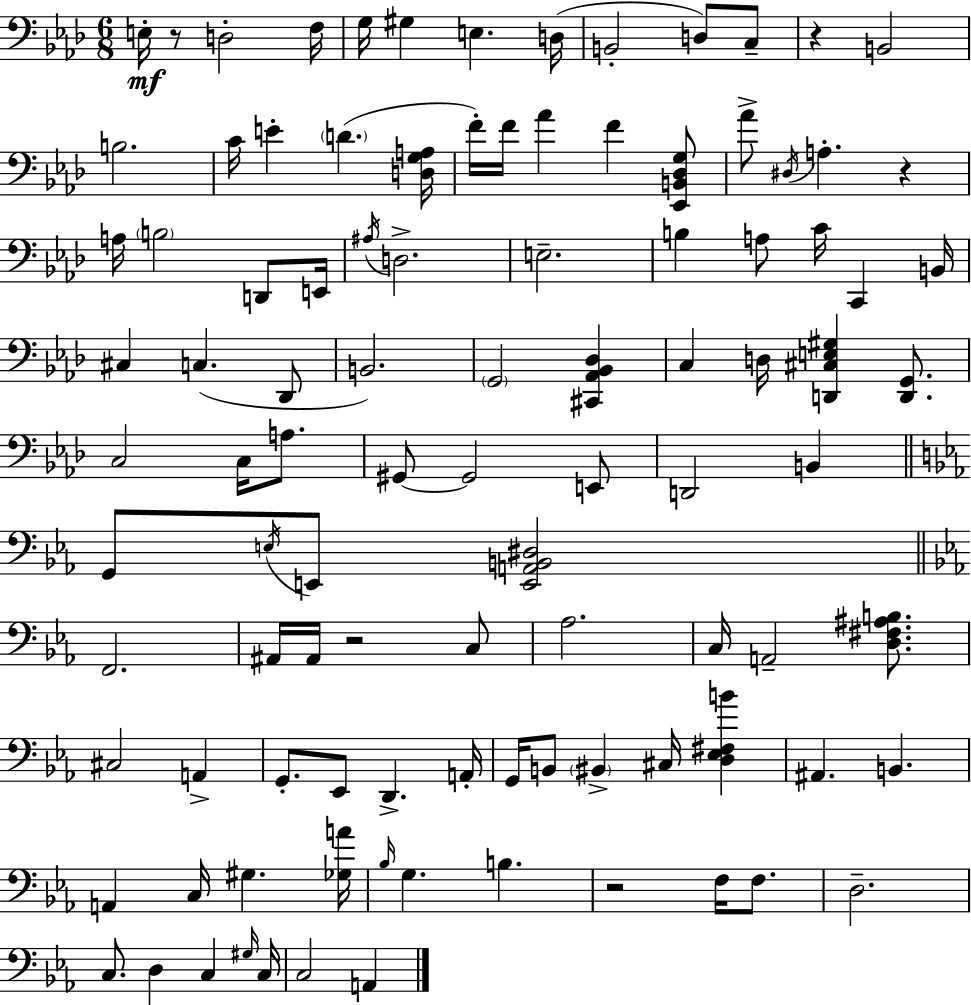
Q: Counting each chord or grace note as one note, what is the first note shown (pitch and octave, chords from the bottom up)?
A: E3